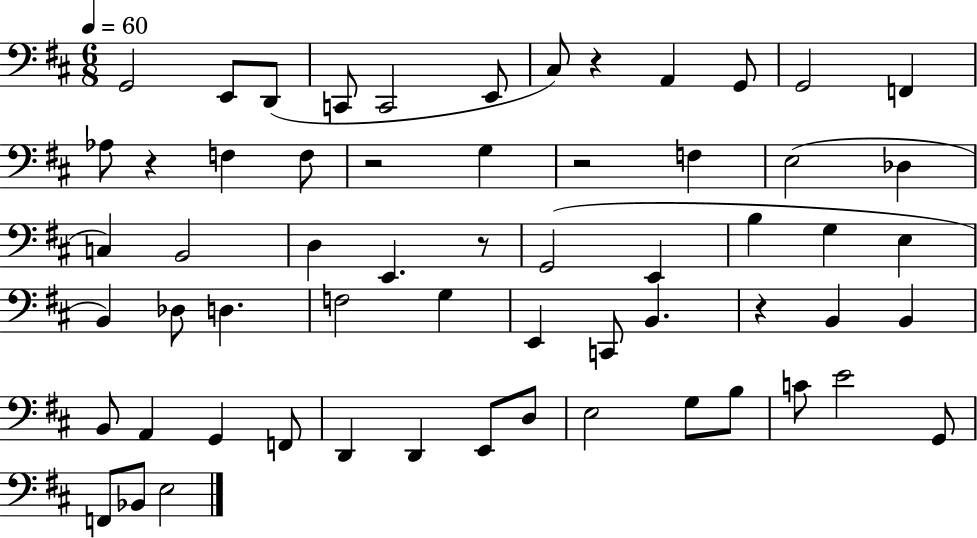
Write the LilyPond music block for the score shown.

{
  \clef bass
  \numericTimeSignature
  \time 6/8
  \key d \major
  \tempo 4 = 60
  g,2 e,8 d,8( | c,8 c,2 e,8 | cis8) r4 a,4 g,8 | g,2 f,4 | \break aes8 r4 f4 f8 | r2 g4 | r2 f4 | e2( des4 | \break c4) b,2 | d4 e,4. r8 | g,2( e,4 | b4 g4 e4 | \break b,4) des8 d4. | f2 g4 | e,4 c,8 b,4. | r4 b,4 b,4 | \break b,8 a,4 g,4 f,8 | d,4 d,4 e,8 d8 | e2 g8 b8 | c'8 e'2 g,8 | \break f,8 bes,8 e2 | \bar "|."
}